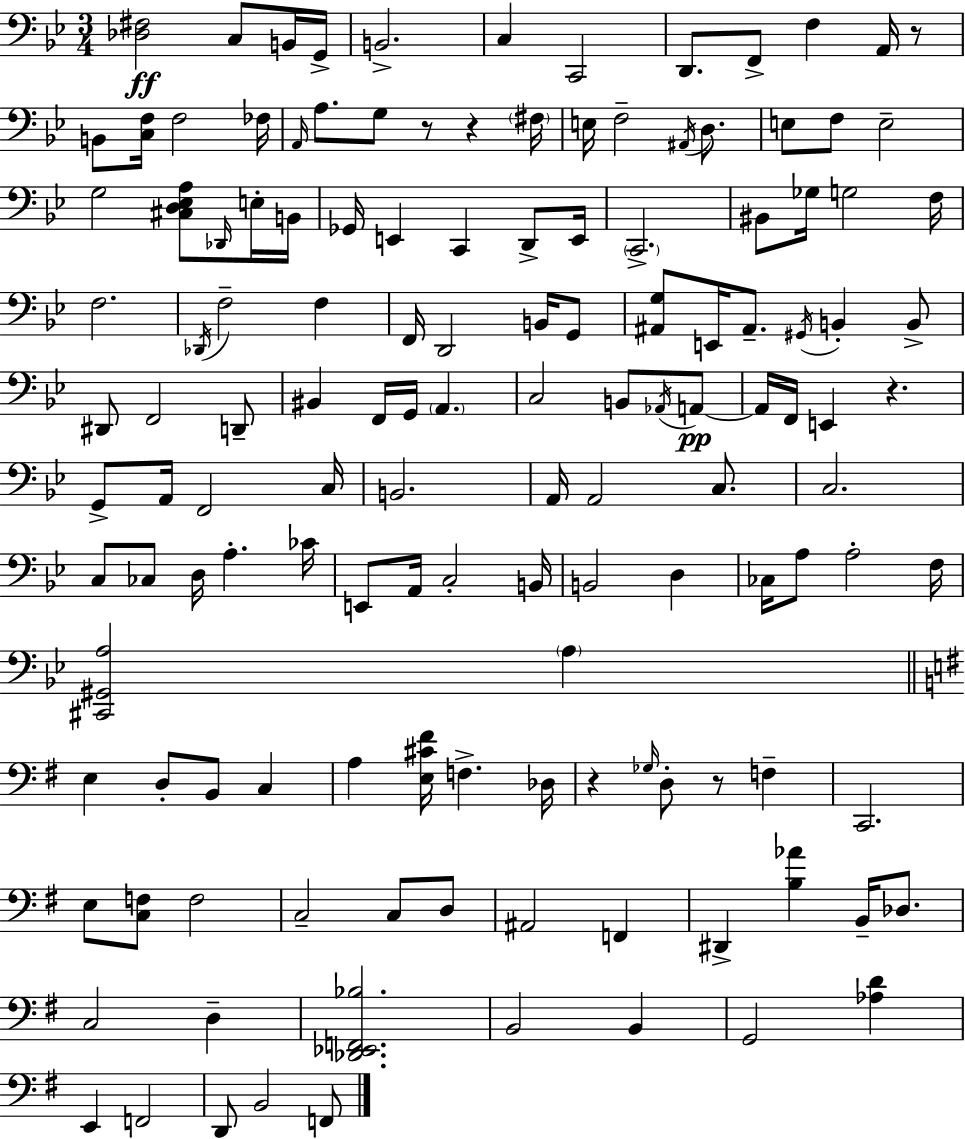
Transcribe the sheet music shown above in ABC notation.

X:1
T:
M:3/4
L:1/8
K:Gm clef=bass
!ff![_D,^F,]4 C, =B,,/2 !accent!G,,/2 | !accent!=B,,6 | C,2 C,,4 | D,,3/2 !accent!F,, F,2 A,,/2 z |
=B,, [C,F,]/2 F,4 _F,/2 | {A,,/2} A,3/2 G, z z2 ^F,/2 | =E,/2 !tenuto!F,4 {/^A,,/2} D,3/2 | =E, F, !tenuto!=E,4 |
G,4 [^C,D,E,A,] {_D,,/2} .=E,/2 =B,,/2 | _G,,/2 =E,,2 C,,2 !accent!D,, =E,,/2 | !accent!C,,6 | ^B,, _G,/2 =G,4 F,/2 |
F,6 | {/_D,,/2} !tenuto!F,4 F,2 | F,,/2 D,,4 =B,,/2 G,, | [^A,,G,] =E,,/2 !tenuto!^A,,3/2 {/^G,,/2} .=B,,2 !accent!=B,, |
^D,, F,,4 !tenuto!=D,, | ^B,,2 F,,/2 G,,/2 A,,3 | C,4 =B,, {/_A,,/2} !pp!=A,,- | A,,/2 F,,/2 =E,,2 z3 |
!accent!G,, A,,/2 F,,4 C,/2 | =B,,6 | A,,/2 A,,4 C,3/2 | C,6 |
C, _C, D,/2 .A,3 _C/2 | =E,, A,,/2 .C,4 =B,,/2 | =B,,4 D,2 | _C,/2 A, .A,4 F,/2 |
[^C,,^G,,A,]4 A,2 ||
K:Em clef=bass
E,2 .D, B,, C,2 | A,2 [E,^CF]/2 !accent!=F,3 _D,/2 | z2 {_G,/2} .D, z !tenuto!=F,2 | C,,6 |
E, [C,=F,] =F,4 | !tenuto!C,4 C, D, | ^A,,4 =F,,2 | !accent!^D,,2 [B,_A]2 !tenuto!B,,/2 _D,3/2 |
C,4 !tenuto!D,2 | [_D,,_E,,=F,,_B,]6 | B,,4 B,,2 | G,,4 [_A,D]2 |
E,,2 =F,,4 | D,, B,,4 =F,, |]